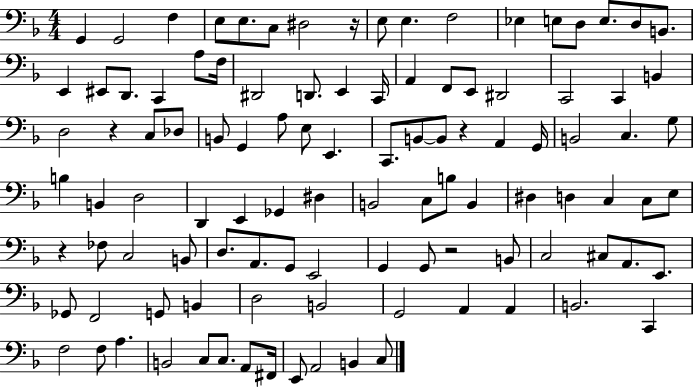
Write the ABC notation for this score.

X:1
T:
M:4/4
L:1/8
K:F clef=bass
G,,2 G,,4 F,2 | E, E,3/2 C, ^D,4 z/2 | E, E,3 F,4 | _E,2 =E, D, =E,3/2 D, =B,,3/2 |
E,,2 ^E,, D,,3/2 C,,2 A, F,/2 | ^D,,4 =D,,3/2 E,,2 C,,/2 | A,,2 F,, E,, ^D,,4 | C,,4 C,,2 =B,,2 |
D,4 z2 C, _D, | =B,, G,,2 A, E, E,,3 | C,,3/2 =B,,- =B,, z2 A,,2 G,,/2 | =B,,4 C,3 G, |
=B,2 =B,,2 D,4 | D,,2 E,,2 _G,,2 ^D,2 | =B,,4 C, =B, =B,,2 | ^D,2 =D,2 C,2 C, E, |
z2 _F, C,4 =B,, | D,3/2 A,,3/2 G,, E,,4 | G,,2 G,, z4 =B,, | C,4 ^C, A,,3/2 E,,3/2 |
_G,, F,,4 =G,, =B,,2 | D,4 =B,,4 | G,,4 A,,2 A,,2 | =B,,6 C,,2 |
F,4 F, A,3 | =B,,4 C, C,3/2 A,, ^F,,/2 | E,, A,,4 =B,,2 C, |]